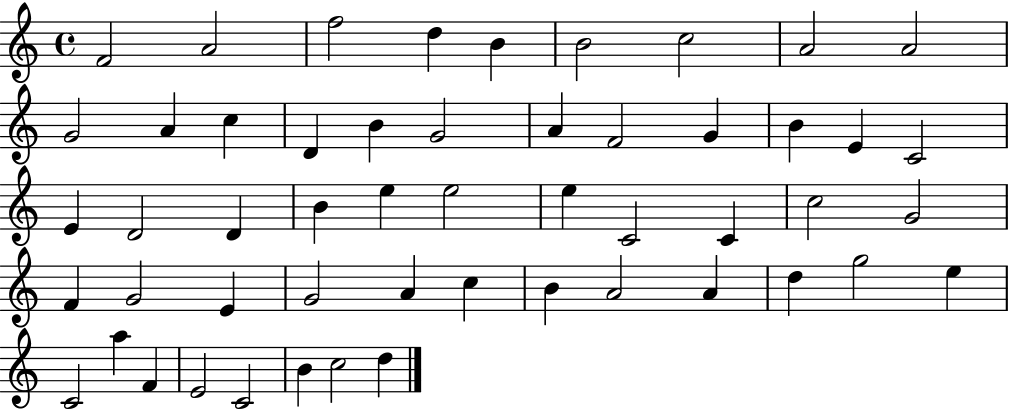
{
  \clef treble
  \time 4/4
  \defaultTimeSignature
  \key c \major
  f'2 a'2 | f''2 d''4 b'4 | b'2 c''2 | a'2 a'2 | \break g'2 a'4 c''4 | d'4 b'4 g'2 | a'4 f'2 g'4 | b'4 e'4 c'2 | \break e'4 d'2 d'4 | b'4 e''4 e''2 | e''4 c'2 c'4 | c''2 g'2 | \break f'4 g'2 e'4 | g'2 a'4 c''4 | b'4 a'2 a'4 | d''4 g''2 e''4 | \break c'2 a''4 f'4 | e'2 c'2 | b'4 c''2 d''4 | \bar "|."
}